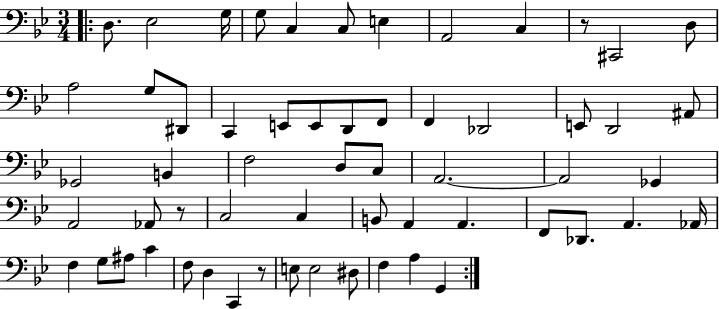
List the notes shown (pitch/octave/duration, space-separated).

D3/e. Eb3/h G3/s G3/e C3/q C3/e E3/q A2/h C3/q R/e C#2/h D3/e A3/h G3/e D#2/e C2/q E2/e E2/e D2/e F2/e F2/q Db2/h E2/e D2/h A#2/e Gb2/h B2/q F3/h D3/e C3/e A2/h. A2/h Gb2/q A2/h Ab2/e R/e C3/h C3/q B2/e A2/q A2/q. F2/e Db2/e. A2/q. Ab2/s F3/q G3/e A#3/e C4/q F3/e D3/q C2/q R/e E3/e E3/h D#3/e F3/q A3/q G2/q